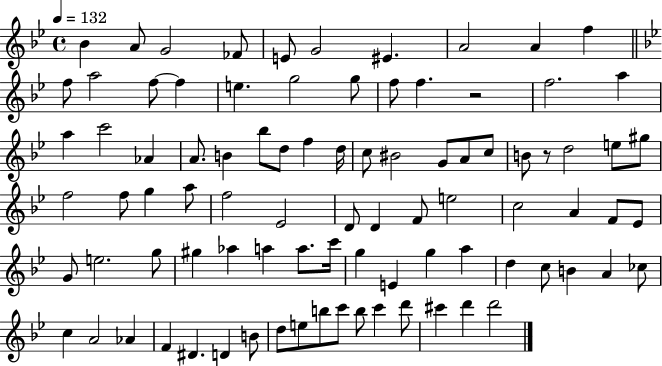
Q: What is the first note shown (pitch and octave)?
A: Bb4